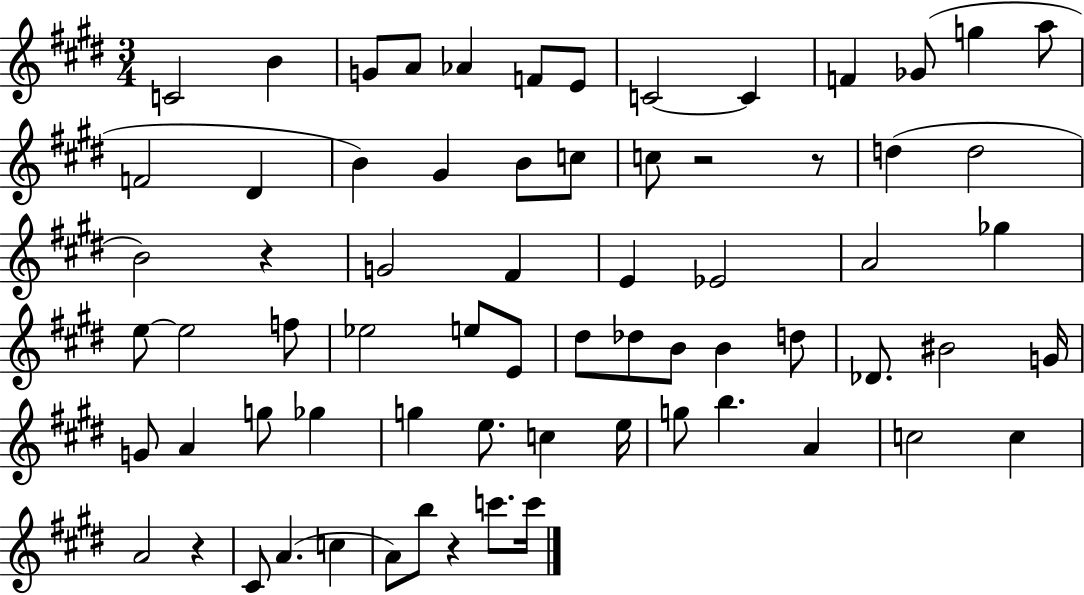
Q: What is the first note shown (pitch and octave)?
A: C4